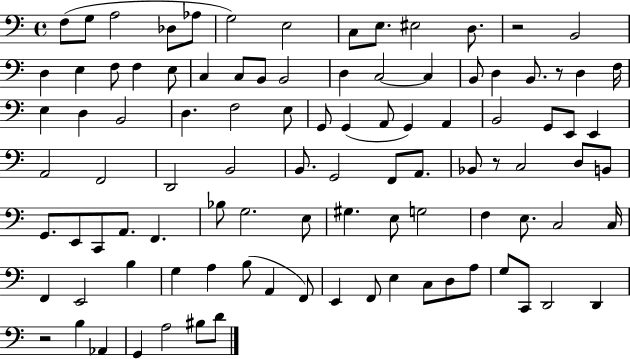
F3/e G3/e A3/h Db3/e Ab3/e G3/h E3/h C3/e E3/e. E#3/h D3/e. R/h B2/h D3/q E3/q F3/e F3/q E3/e C3/q C3/e B2/e B2/h D3/q C3/h C3/q B2/e D3/q B2/e. R/e D3/q F3/s E3/q D3/q B2/h D3/q. F3/h E3/e G2/e G2/q A2/e G2/q A2/q B2/h G2/e E2/e E2/q A2/h F2/h D2/h B2/h B2/e. G2/h F2/e A2/e. Bb2/e R/e C3/h D3/e B2/e G2/e. E2/e C2/e A2/e. F2/q. Bb3/e G3/h. E3/e G#3/q. E3/e G3/h F3/q E3/e. C3/h C3/s F2/q E2/h B3/q G3/q A3/q B3/e A2/q F2/e E2/q F2/e E3/q C3/e D3/e A3/e G3/e C2/e D2/h D2/q R/h B3/q Ab2/q G2/q A3/h B#3/e D4/e